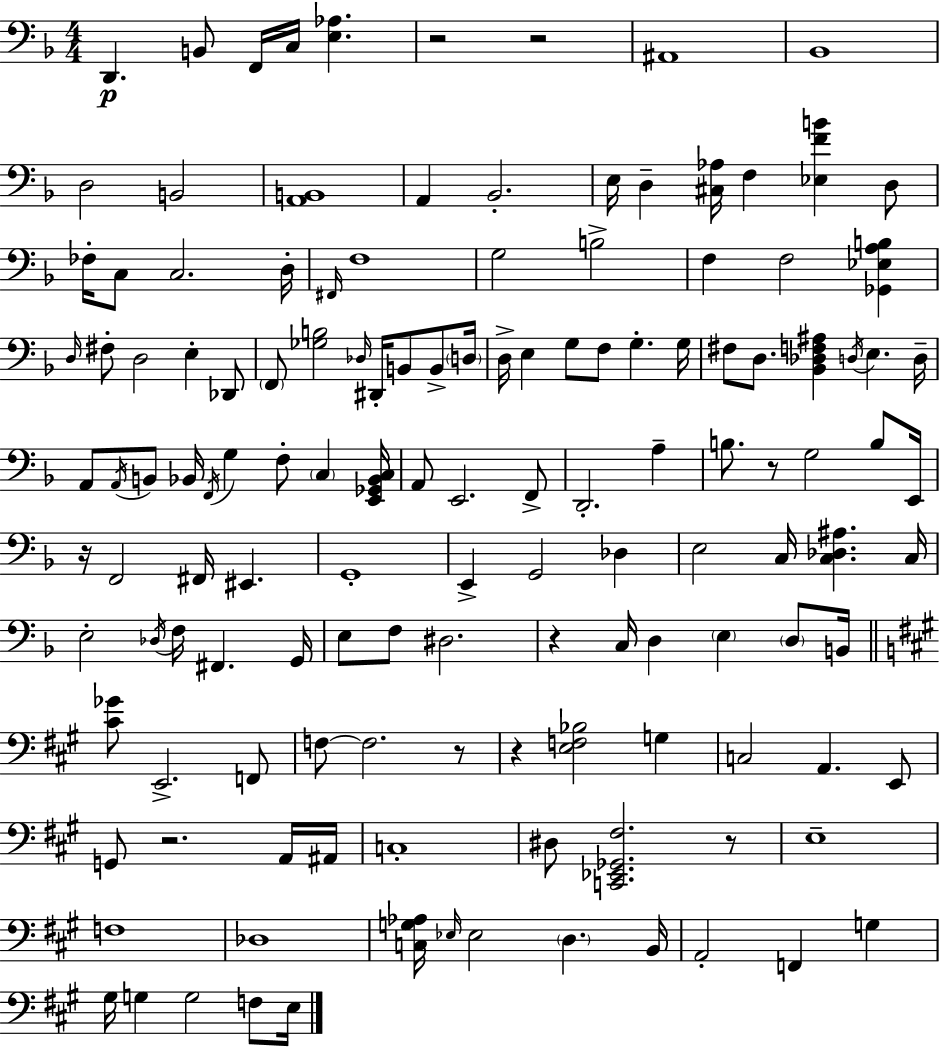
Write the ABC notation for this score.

X:1
T:
M:4/4
L:1/8
K:F clef=bass
!p!D,,3 =B,, F,,/2 C,/2 [E,_A,]3 | z4 z4 | ^A,,8 | B,,8 |
D,4 =B,,4 | [A,,=B,,]8 | A,,2 .B,,6 | E,/2 !tenuto!D,2 [^C,_A,]/2 F,2 [_E,F=B]2 D, |
._F,/2 C, C,6 .D,/2 | {^F,,/2} =F,8 | G,4 !accent!=B,4 | F,2 F,4 [_G,,_E,A,=B,]2 |
{D,/2} .^F, D,4 .E,2 _D,, | F,, [_G,=B,]4 {_D,/2} .^D,,/2 =B,, !accent!=B,, =D,/2 | !accent!D,/2 E,2 G, F, .G,3 G,/2 | ^F, D,3/2 [B,,_D,=F,^A,]2 {/=D,/2} E,3 !tenuto!=D,/2 |
A,, {/A,,/2} =B,, _B,,/2 {/F,,/2} G,2 .F, C,2 [E,,_G,,_B,,C,]/2 | A,, E,,6 !accent!F,, | .D,,6 !tenuto!A,2 | =B,3/2 z G,4 =B, E,,/2 |
z/2 F,,4 ^F,,/2 ^E,,3 | .G,,8 | !accent!E,,2 G,,4 _D,2 | E,4 C,/2 [C,_D,^A,]3 C,/2 |
.E,4 {/_D,/2} F,/2 ^F,,3 G,,/2 | E, F, ^D,6 | z2 C,/2 D,2 E,2 D, =B,,/2 ||
K:A clef=bass
[C_G] !accent!E,,6 =F,, | =F,- =F,6 z | z2 [E,=F,_B,]4 =G,2 | =C,4 A,,3 E,, |
=G,, z6 A,,/2 ^A,,/2 | .=C,8 | ^D, [=C,,_E,,_G,,F,]6 z | !tenuto!E,8 |
=F,8 | _D,8 | [=C,=G,_A,]/2 {_E,/2} _E,4 D,3 B,,/2 | .A,,4 =F,,2 =G,2 |
G,/2 =G,2 =G,4 =F, E,/2 |]